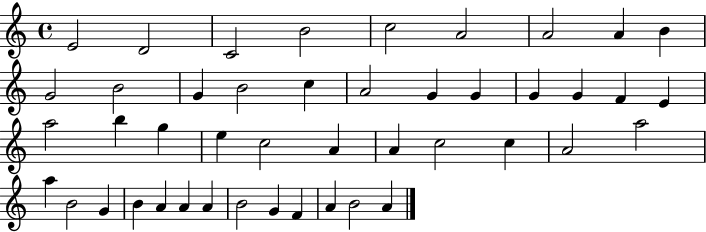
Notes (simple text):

E4/h D4/h C4/h B4/h C5/h A4/h A4/h A4/q B4/q G4/h B4/h G4/q B4/h C5/q A4/h G4/q G4/q G4/q G4/q F4/q E4/q A5/h B5/q G5/q E5/q C5/h A4/q A4/q C5/h C5/q A4/h A5/h A5/q B4/h G4/q B4/q A4/q A4/q A4/q B4/h G4/q F4/q A4/q B4/h A4/q